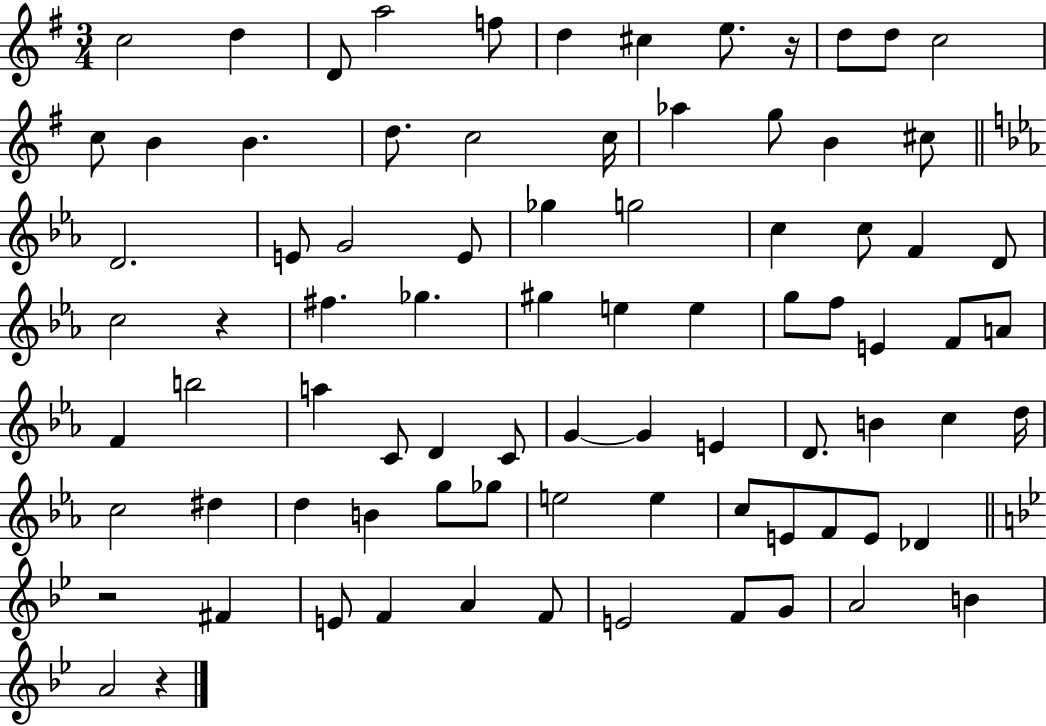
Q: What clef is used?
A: treble